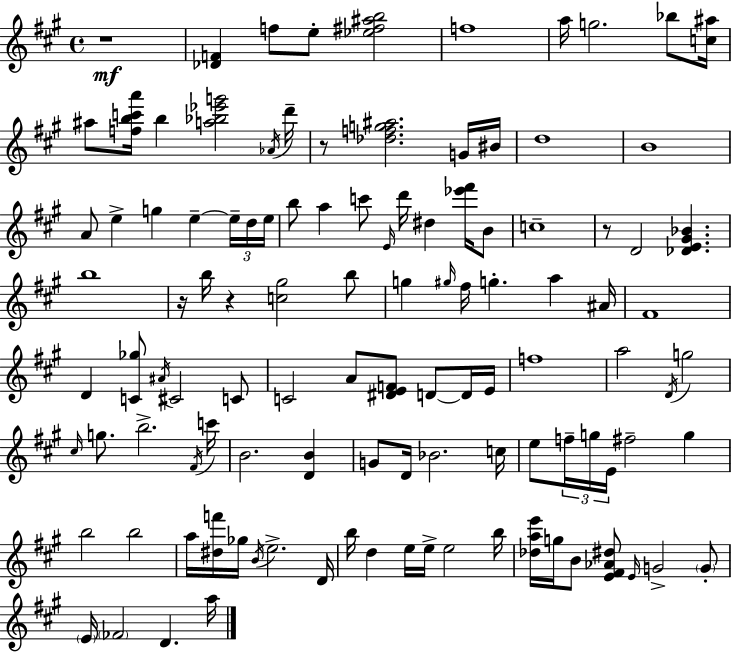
{
  \clef treble
  \time 4/4
  \defaultTimeSignature
  \key a \major
  r1\mf | <des' f'>4 f''8 e''8-. <ees'' fis'' ais'' b''>2 | f''1 | a''16 g''2. bes''8 <c'' ais''>16 | \break ais''8 <f'' b'' c''' a'''>16 b''4 <a'' bes'' ees''' g'''>2 \acciaccatura { aes'16 } d'''16-- | r8 <des'' f'' g'' ais''>2. g'16 bis'16 | d''1 | b'1 | \break a'8 e''4-> g''4 e''4--~ \tuplet 3/2 { e''16-- d''16 e''16 } | b''8 a''4 c'''8 \grace { e'16 } d'''16 dis''4 <ees''' fis'''>16 b'8 | c''1-- | r8 d'2 <des' e' gis' bes'>4. | \break b''1 | r16 b''16 r4 <c'' gis''>2 b''8 | g''4 \grace { gis''16 } fis''16 g''4.-. a''4 ais'16 | fis'1 | \break d'4 <c' ges''>8 \acciaccatura { ais'16 } cis'2 c'8 | c'2 a'8 <dis' e' f'>8 d'8~ d'16 e'16 | f''1 | a''2 \acciaccatura { d'16 } g''2 | \break \grace { cis''16 } g''8. b''2.-> \acciaccatura { fis'16 } c'''16 | b'2. <d' b'>4 | g'8 d'16 bes'2. c''16 | e''8 \tuplet 3/2 { f''16-- g''16 e'16 } fis''2-- g''4 | \break b''2 b''2 | a''16 <dis'' f'''>16 ges''16 \acciaccatura { b'16 } e''2.-> d'16 | b''16 d''4 e''16 e''16-> e''2 b''16 | <des'' a'' e'''>16 g''16 b'8 <e' fis' aes' dis''>8 \grace { e'16 } g'2-> \parenthesize g'8-. | \break \parenthesize e'16 \parenthesize fes'2 d'4. a''16 | \bar "|."
}